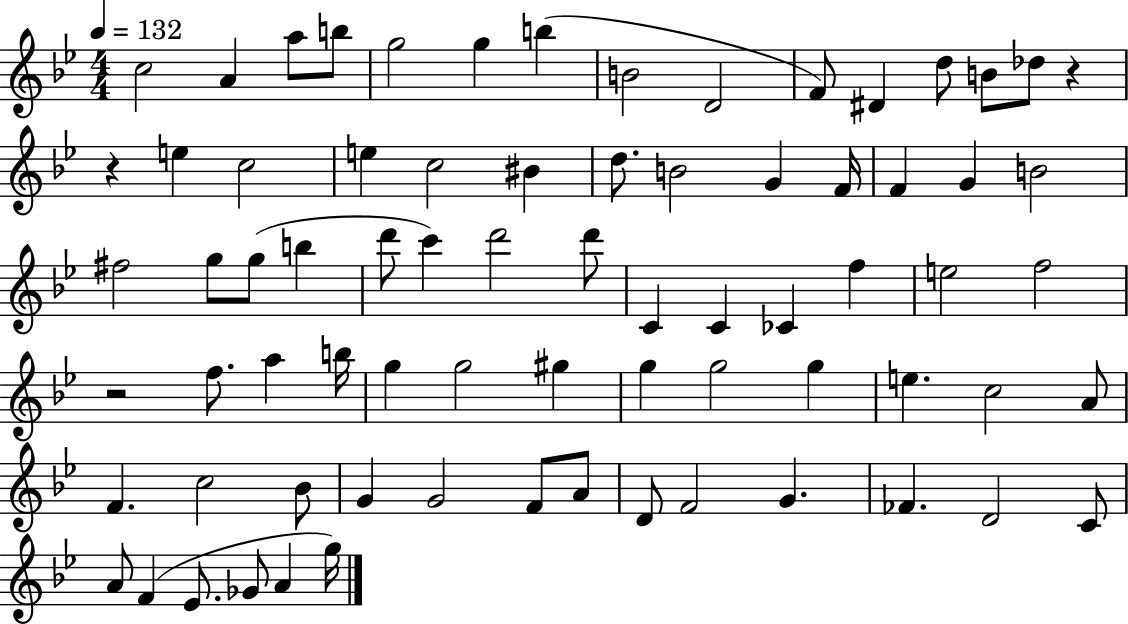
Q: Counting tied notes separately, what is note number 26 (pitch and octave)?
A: B4